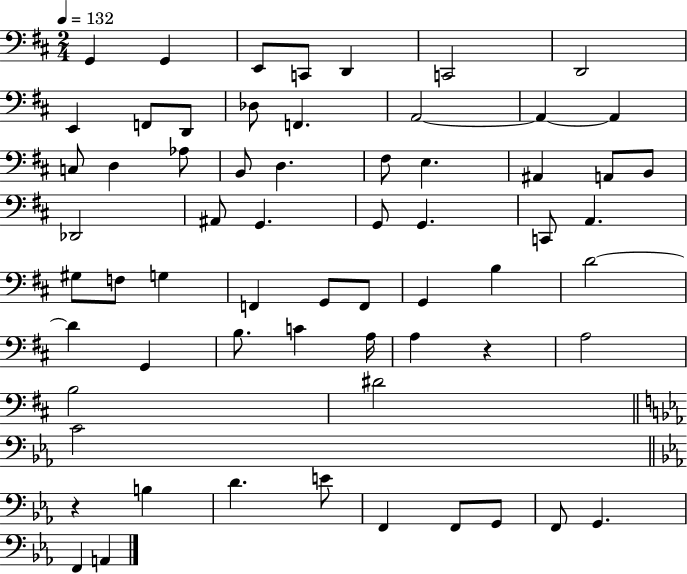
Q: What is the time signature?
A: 2/4